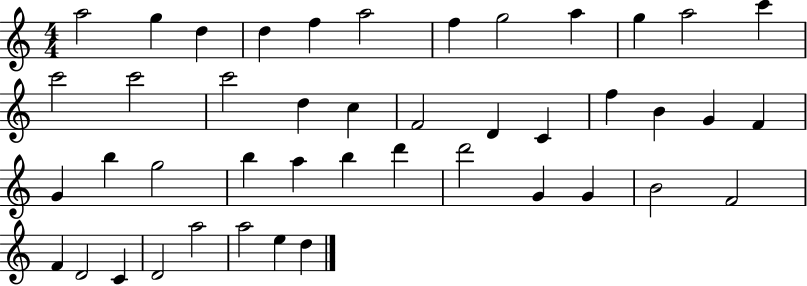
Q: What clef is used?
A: treble